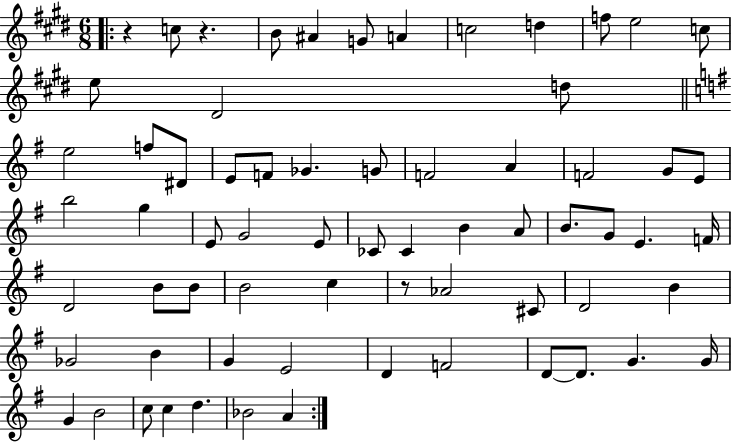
R/q C5/e R/q. B4/e A#4/q G4/e A4/q C5/h D5/q F5/e E5/h C5/e E5/e D#4/h D5/e E5/h F5/e D#4/e E4/e F4/e Gb4/q. G4/e F4/h A4/q F4/h G4/e E4/e B5/h G5/q E4/e G4/h E4/e Cb4/e Cb4/q B4/q A4/e B4/e. G4/e E4/q. F4/s D4/h B4/e B4/e B4/h C5/q R/e Ab4/h C#4/e D4/h B4/q Gb4/h B4/q G4/q E4/h D4/q F4/h D4/e D4/e. G4/q. G4/s G4/q B4/h C5/e C5/q D5/q. Bb4/h A4/q